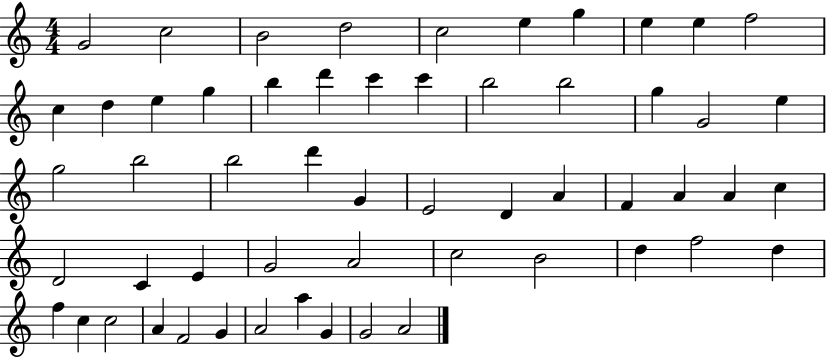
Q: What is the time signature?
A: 4/4